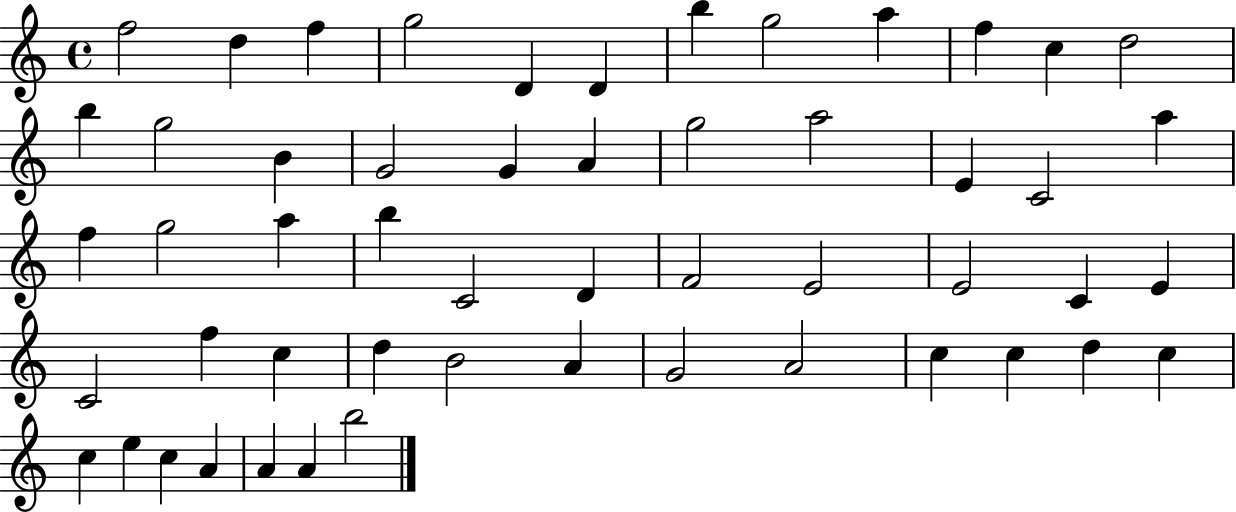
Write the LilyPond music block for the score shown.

{
  \clef treble
  \time 4/4
  \defaultTimeSignature
  \key c \major
  f''2 d''4 f''4 | g''2 d'4 d'4 | b''4 g''2 a''4 | f''4 c''4 d''2 | \break b''4 g''2 b'4 | g'2 g'4 a'4 | g''2 a''2 | e'4 c'2 a''4 | \break f''4 g''2 a''4 | b''4 c'2 d'4 | f'2 e'2 | e'2 c'4 e'4 | \break c'2 f''4 c''4 | d''4 b'2 a'4 | g'2 a'2 | c''4 c''4 d''4 c''4 | \break c''4 e''4 c''4 a'4 | a'4 a'4 b''2 | \bar "|."
}